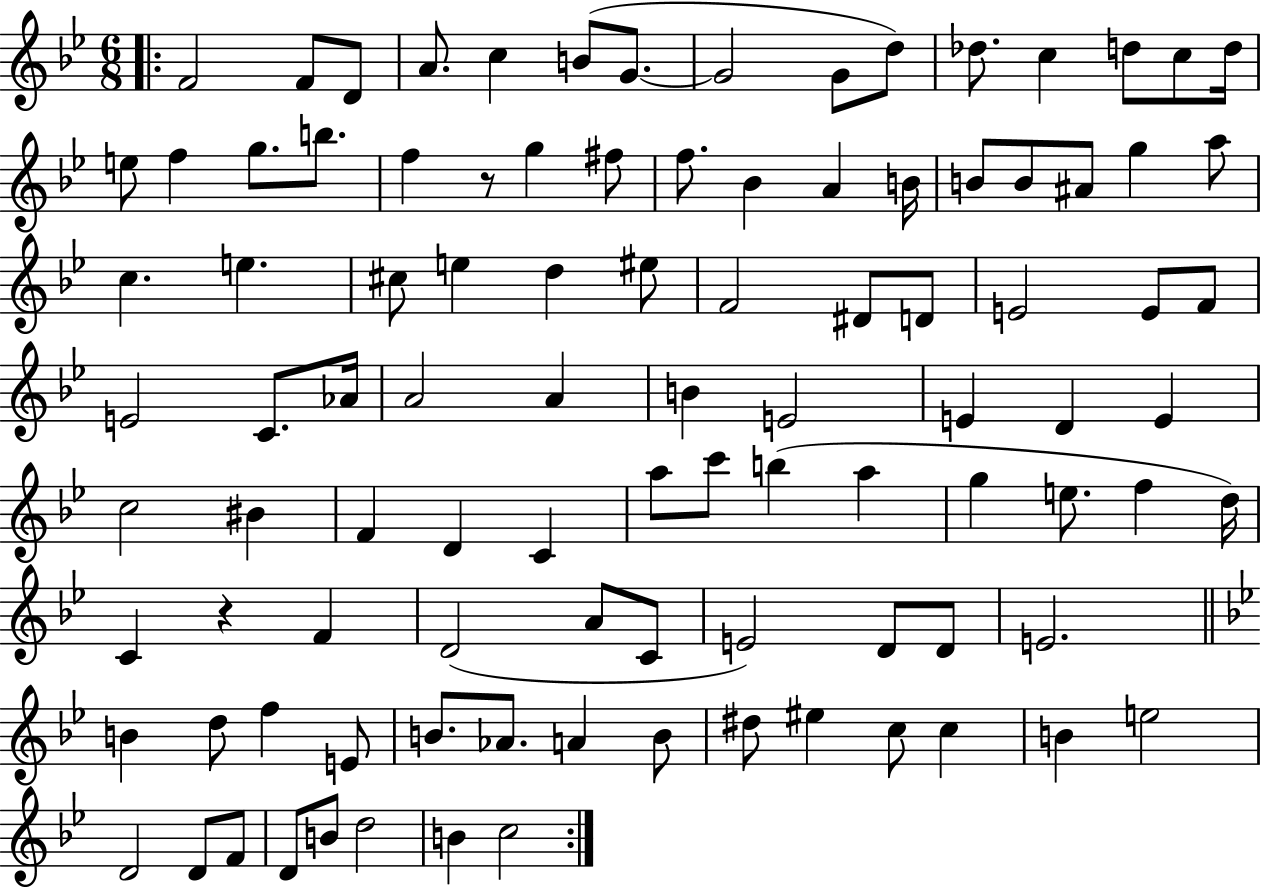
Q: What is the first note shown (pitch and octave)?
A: F4